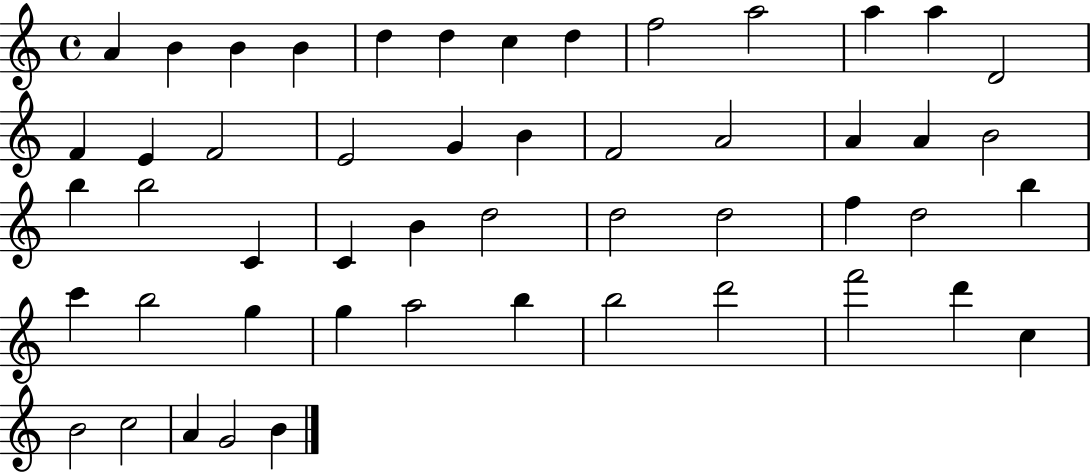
{
  \clef treble
  \time 4/4
  \defaultTimeSignature
  \key c \major
  a'4 b'4 b'4 b'4 | d''4 d''4 c''4 d''4 | f''2 a''2 | a''4 a''4 d'2 | \break f'4 e'4 f'2 | e'2 g'4 b'4 | f'2 a'2 | a'4 a'4 b'2 | \break b''4 b''2 c'4 | c'4 b'4 d''2 | d''2 d''2 | f''4 d''2 b''4 | \break c'''4 b''2 g''4 | g''4 a''2 b''4 | b''2 d'''2 | f'''2 d'''4 c''4 | \break b'2 c''2 | a'4 g'2 b'4 | \bar "|."
}